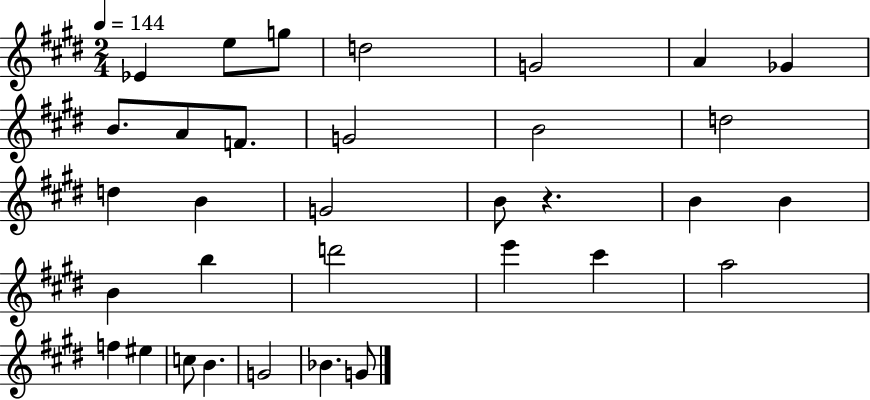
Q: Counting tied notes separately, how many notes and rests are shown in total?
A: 33